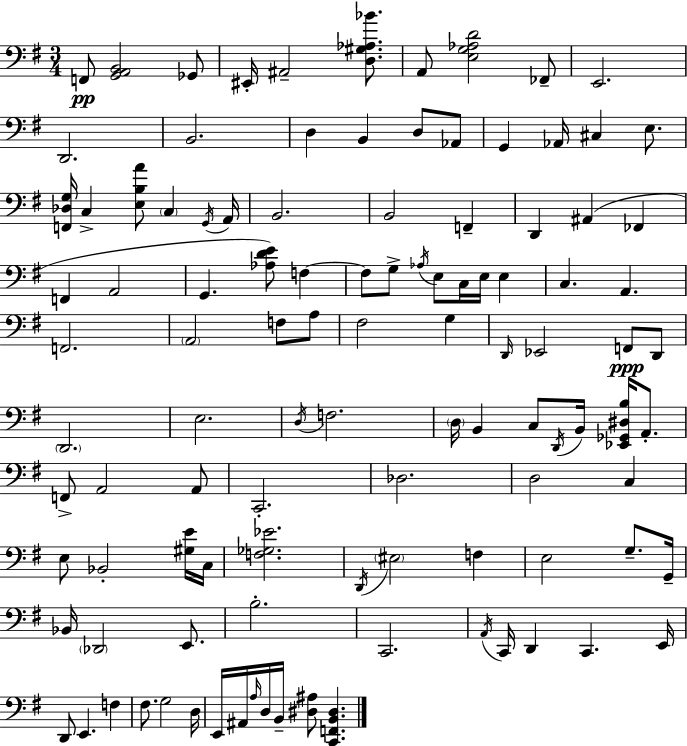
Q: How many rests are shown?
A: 0